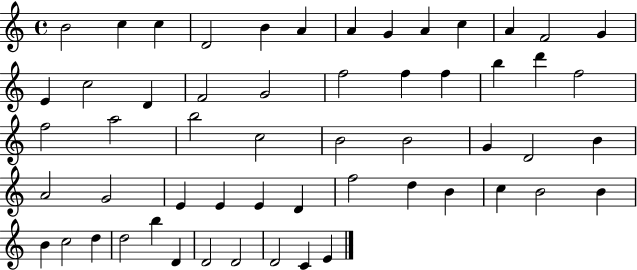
{
  \clef treble
  \time 4/4
  \defaultTimeSignature
  \key c \major
  b'2 c''4 c''4 | d'2 b'4 a'4 | a'4 g'4 a'4 c''4 | a'4 f'2 g'4 | \break e'4 c''2 d'4 | f'2 g'2 | f''2 f''4 f''4 | b''4 d'''4 f''2 | \break f''2 a''2 | b''2 c''2 | b'2 b'2 | g'4 d'2 b'4 | \break a'2 g'2 | e'4 e'4 e'4 d'4 | f''2 d''4 b'4 | c''4 b'2 b'4 | \break b'4 c''2 d''4 | d''2 b''4 d'4 | d'2 d'2 | d'2 c'4 e'4 | \break \bar "|."
}